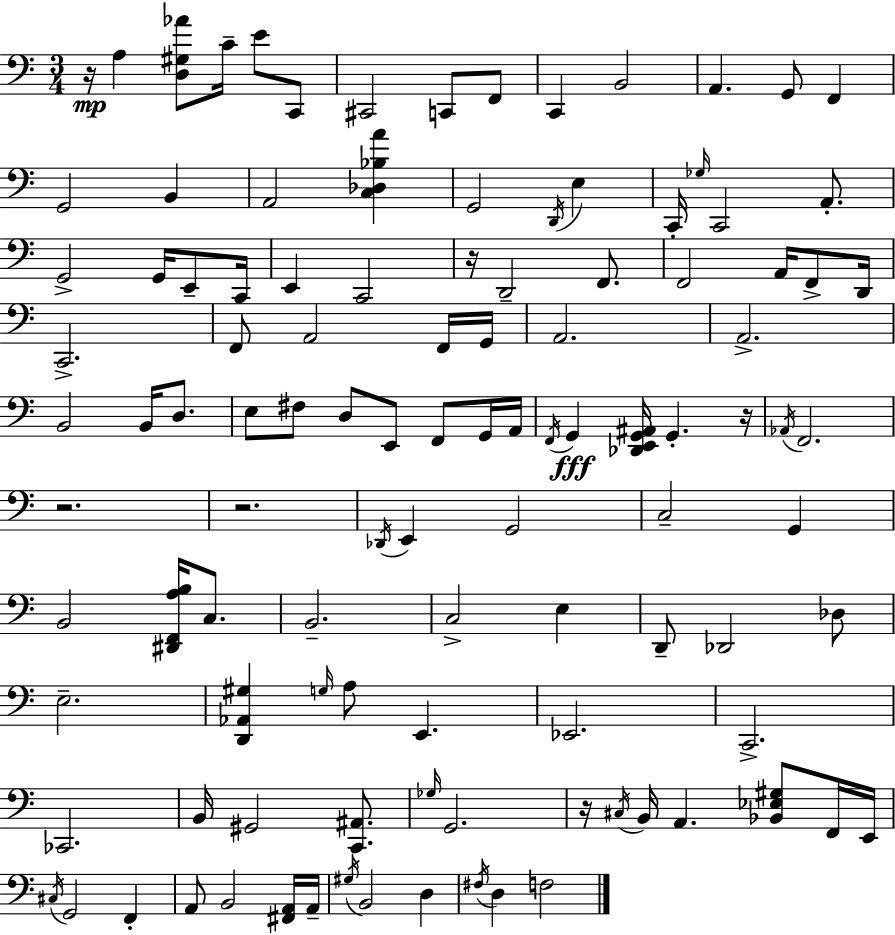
X:1
T:
M:3/4
L:1/8
K:C clef=bass
!mp!z/2 A,2 [D,^G,_A] !tenuto!C/2 E C,, | ^C,,4 =C,, F,, | C,,2 B,,4 | A,,3 G,, F,,2 |
G,,4 B,,2 | A,,4 [C,_D,_B,A]2 | G,,4 {/D,,/2} E,2 | .C,,/2 {_G,/2} C,,4 .A,,3/2 |
!accent!G,,4 G,,/2 !tenuto!E,, C,,/2 | E,,2 C,,4 | z/2 !tenuto!D,,4 F,,3/2 | F,,4 A,,/2 !accent!F,, D,,/2 |
!accent!C,,6 | F,, A,,4 F,,/2 G,,/2 | A,,6 | !accent!A,,6 |
B,,4 B,,/2 D,3/2 | E, ^F, D, E,, =F,, G,,/2 A,,/2 | {/F,,/2} !fff!G,,2 [_D,,E,,G,,^A,,]/2 .G,,3 z/2 | {/_A,,/2} F,,6 |
z6 | z6 | {/_D,,/2} E,,2 G,,4 | !tenuto!C,4 G,,2 |
B,,4 [^D,,F,,A,B,]/2 C,3/2 | !tenuto!B,,6 | !accent!C,4 E,2 | !tenuto!D,, _D,,4 _D, |
!tenuto!E,6 | [D,,_A,,^G,]2 {=G,/2} =A, E,,3 | _E,,6 | !accent!C,,6 |
_C,,6 | B,,/2 ^G,,4 [C,,^A,,]3/2 | {_G,/2} =G,,6 | z/2 {/^C,/2} B,,/2 A,,3 [_B,,_E,^G,] F,,/2 =E,,/2 |
{/^C,/2} G,,4 .F,,2 | A,, B,,4 [^F,,A,,]/2 !tenuto!A,,/2 | {/^G,/2} B,,4 D,2 | {/^F,/2} D,2 =F,4 |]